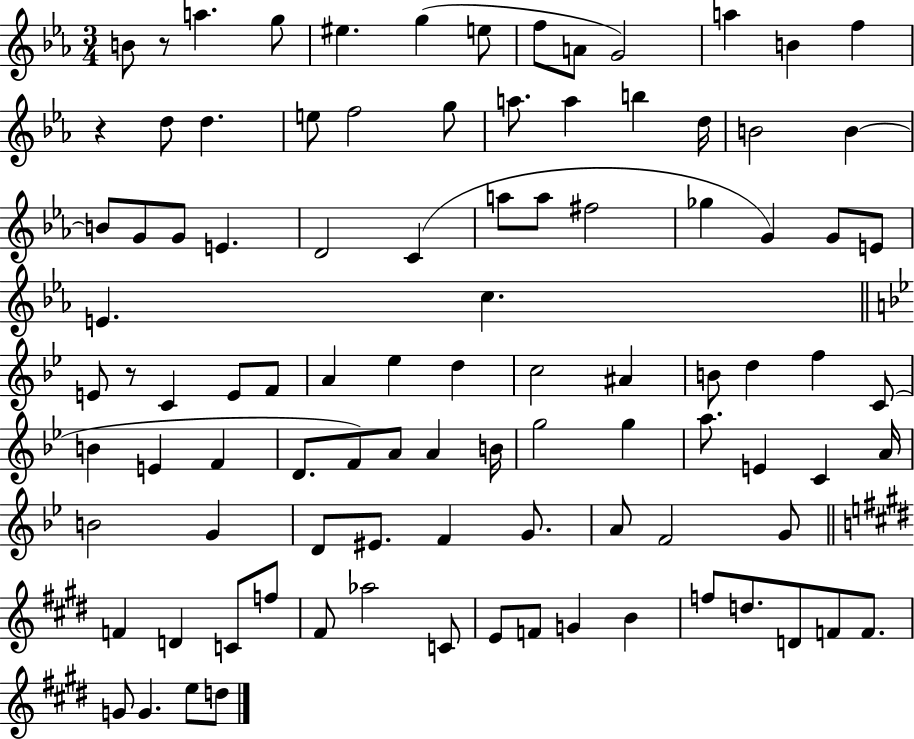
B4/e R/e A5/q. G5/e E#5/q. G5/q E5/e F5/e A4/e G4/h A5/q B4/q F5/q R/q D5/e D5/q. E5/e F5/h G5/e A5/e. A5/q B5/q D5/s B4/h B4/q B4/e G4/e G4/e E4/q. D4/h C4/q A5/e A5/e F#5/h Gb5/q G4/q G4/e E4/e E4/q. C5/q. E4/e R/e C4/q E4/e F4/e A4/q Eb5/q D5/q C5/h A#4/q B4/e D5/q F5/q C4/e B4/q E4/q F4/q D4/e. F4/e A4/e A4/q B4/s G5/h G5/q A5/e. E4/q C4/q A4/s B4/h G4/q D4/e E#4/e. F4/q G4/e. A4/e F4/h G4/e F4/q D4/q C4/e F5/e F#4/e Ab5/h C4/e E4/e F4/e G4/q B4/q F5/e D5/e. D4/e F4/e F4/e. G4/e G4/q. E5/e D5/e